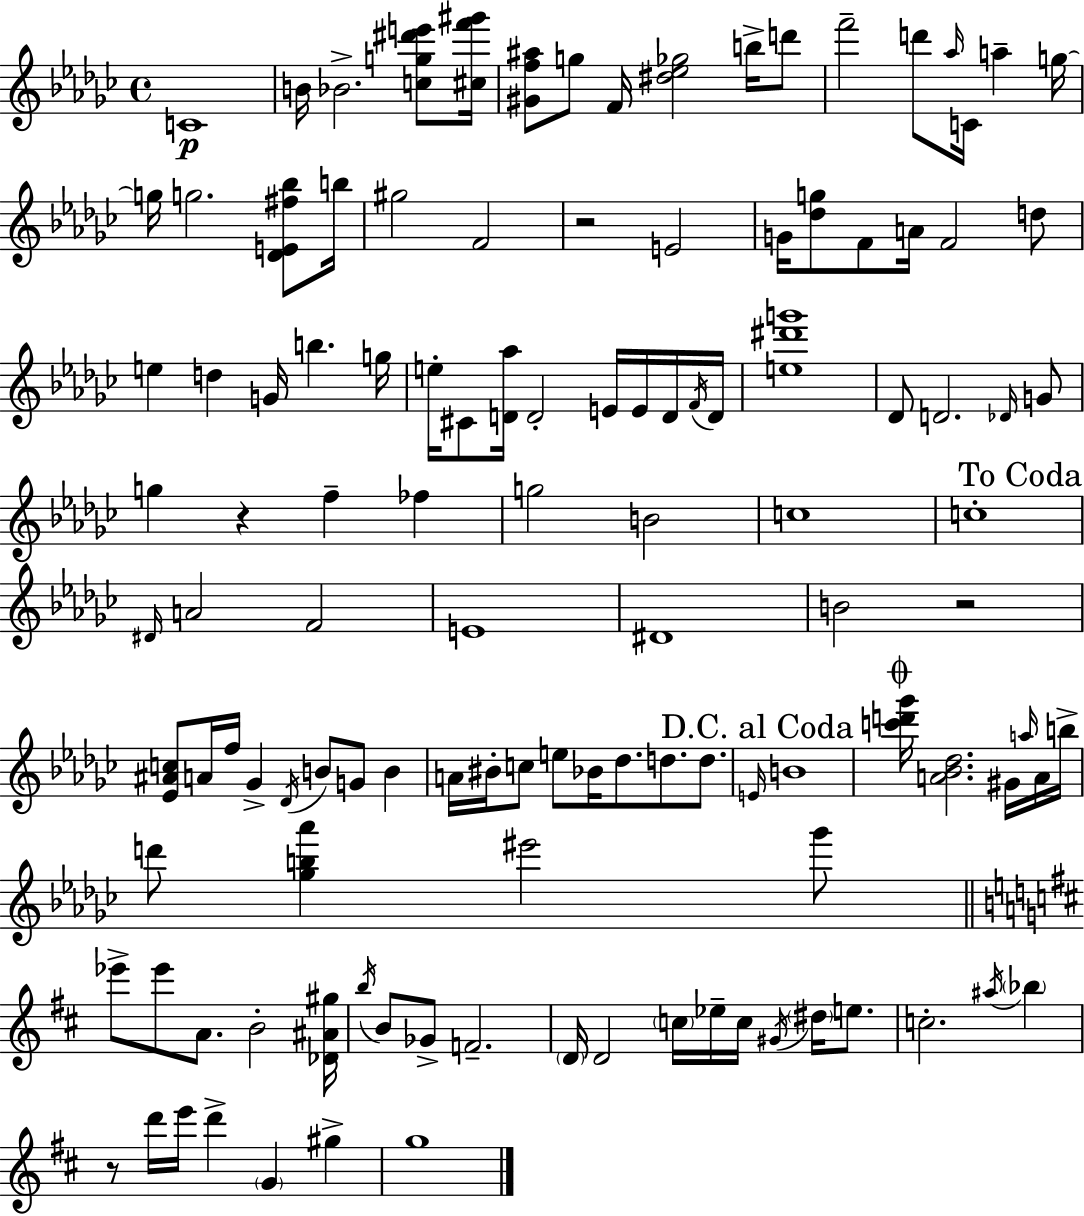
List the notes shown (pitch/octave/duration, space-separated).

C4/w B4/s Bb4/h. [C5,G5,D#6,E6]/e [C#5,F6,G#6]/s [G#4,F5,A#5]/e G5/e F4/s [D#5,Eb5,Gb5]/h B5/s D6/e F6/h D6/e {Ab5/s} C4/s A5/q G5/s G5/s G5/h. [Db4,E4,F#5,Bb5]/e B5/s G#5/h F4/h R/h E4/h G4/s [Db5,G5]/e F4/e A4/s F4/h D5/e E5/q D5/q G4/s B5/q. G5/s E5/s C#4/e [D4,Ab5]/s D4/h E4/s E4/s D4/s {F4/s} D4/s [E5,D#6,G6]/w Db4/e D4/h. {Db4/s} G4/e G5/q R/q F5/q Fb5/q G5/h B4/h C5/w C5/w {D#4/s} A4/h F4/h E4/w D#4/w B4/h R/h [Eb4,A#4,C5]/e A4/s F5/s Gb4/q {Db4/s} B4/e G4/e B4/q A4/s B#4/s C5/e E5/e Bb4/s Db5/e. D5/e. D5/e. {E4/s} B4/w [C6,D6,Gb6]/s [A4,Bb4,Db5]/h. G#4/s {A5/s} A4/s B5/s D6/e [Gb5,B5,Ab6]/q E#6/h Gb6/e Eb6/e Eb6/e A4/e. B4/h [Db4,A#4,G#5]/s {B5/s} B4/e Gb4/e F4/h. D4/s D4/h C5/s Eb5/s C5/s {G#4/s} D#5/s E5/e. C5/h. {A#5/s} Bb5/q R/e D6/s E6/s D6/q G4/q G#5/q G5/w